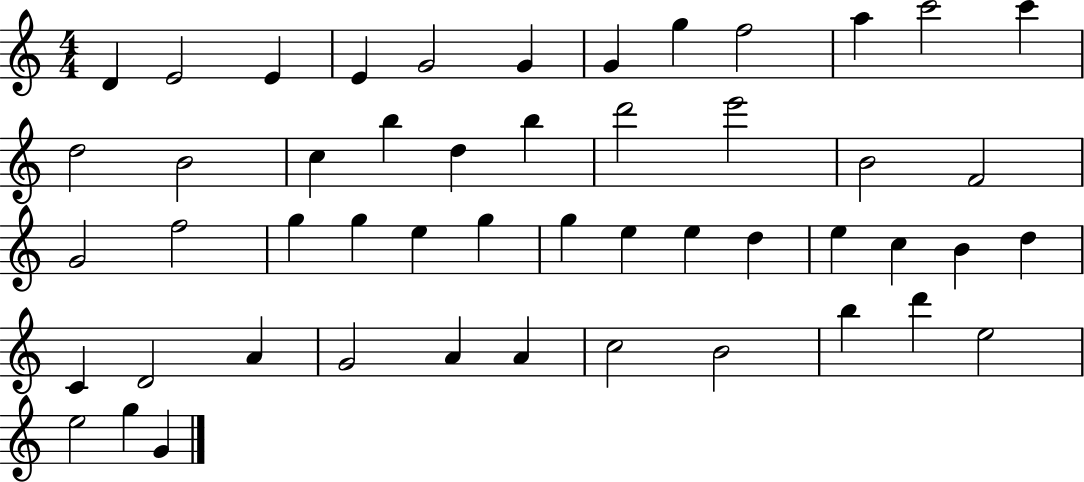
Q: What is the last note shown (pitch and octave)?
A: G4